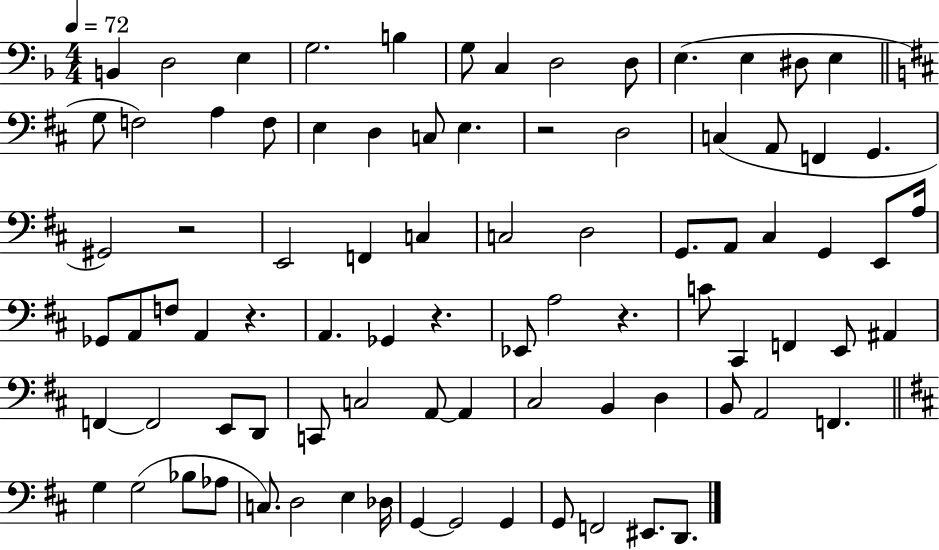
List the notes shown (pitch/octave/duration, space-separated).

B2/q D3/h E3/q G3/h. B3/q G3/e C3/q D3/h D3/e E3/q. E3/q D#3/e E3/q G3/e F3/h A3/q F3/e E3/q D3/q C3/e E3/q. R/h D3/h C3/q A2/e F2/q G2/q. G#2/h R/h E2/h F2/q C3/q C3/h D3/h G2/e. A2/e C#3/q G2/q E2/e A3/s Gb2/e A2/e F3/e A2/q R/q. A2/q. Gb2/q R/q. Eb2/e A3/h R/q. C4/e C#2/q F2/q E2/e A#2/q F2/q F2/h E2/e D2/e C2/e C3/h A2/e A2/q C#3/h B2/q D3/q B2/e A2/h F2/q. G3/q G3/h Bb3/e Ab3/e C3/e. D3/h E3/q Db3/s G2/q G2/h G2/q G2/e F2/h E#2/e. D2/e.